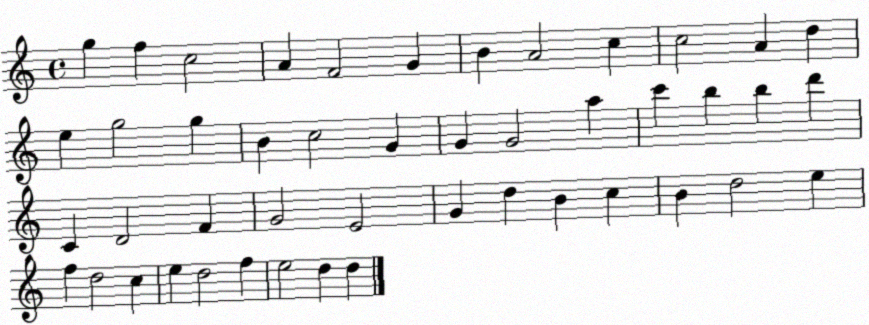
X:1
T:
M:C
L:1/8
K:C
g2 f2 c4 | A2 F4 G2 | B2 A4 c2 | c4 A2 d2 |
e2 g4 g2 | B2 c4 G2 | G2 G4 a2 | c'2 b2 b2 d'2 |
C2 D4 F2 | G4 E4 | G2 d2 B2 c2 | B2 d4 e2 |
f2 d4 c2 | e2 d4 f2 | e4 d2 d2 |]